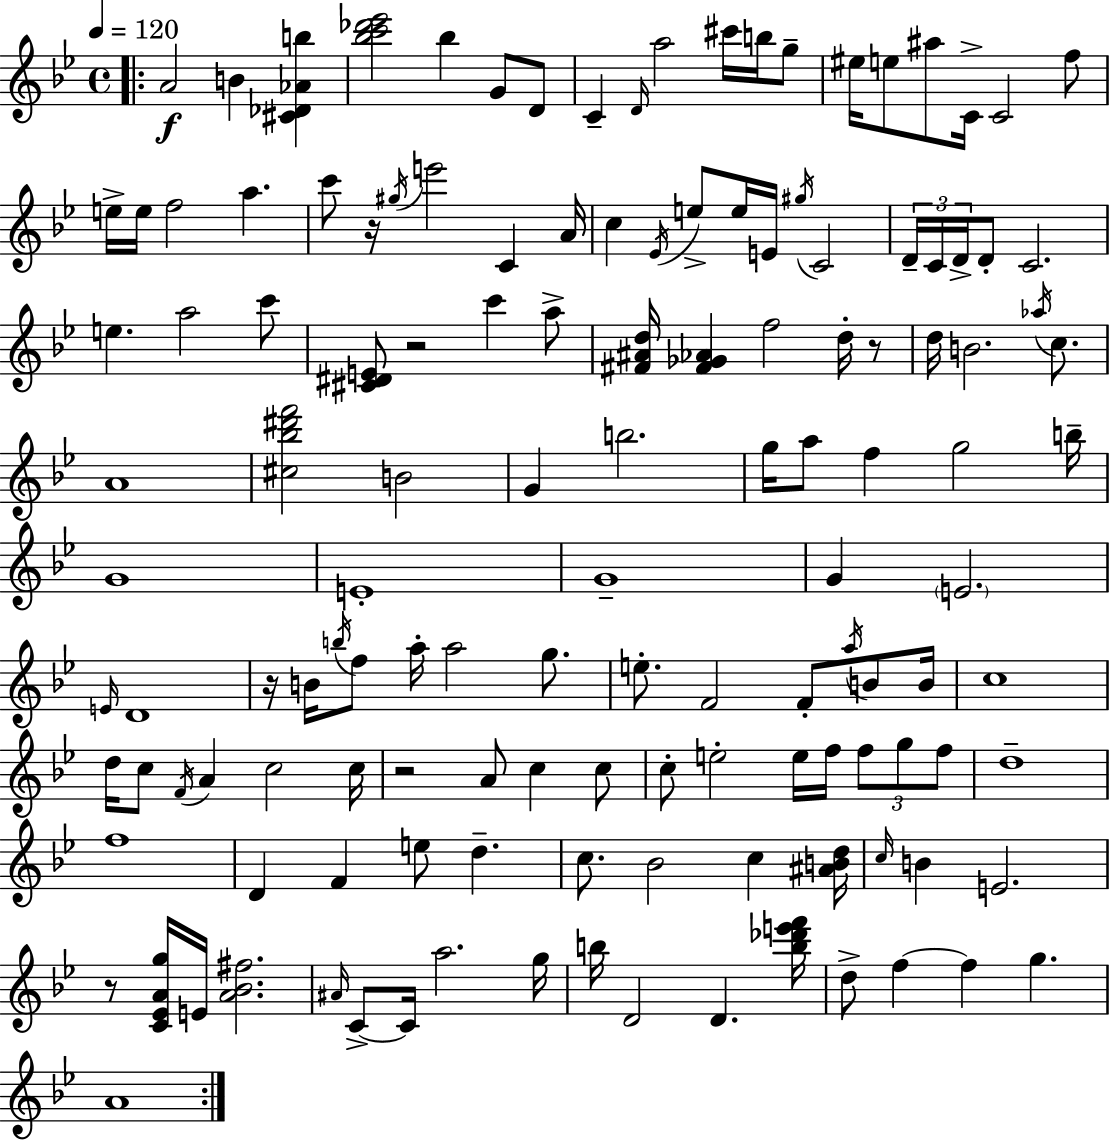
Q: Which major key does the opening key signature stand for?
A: Bb major